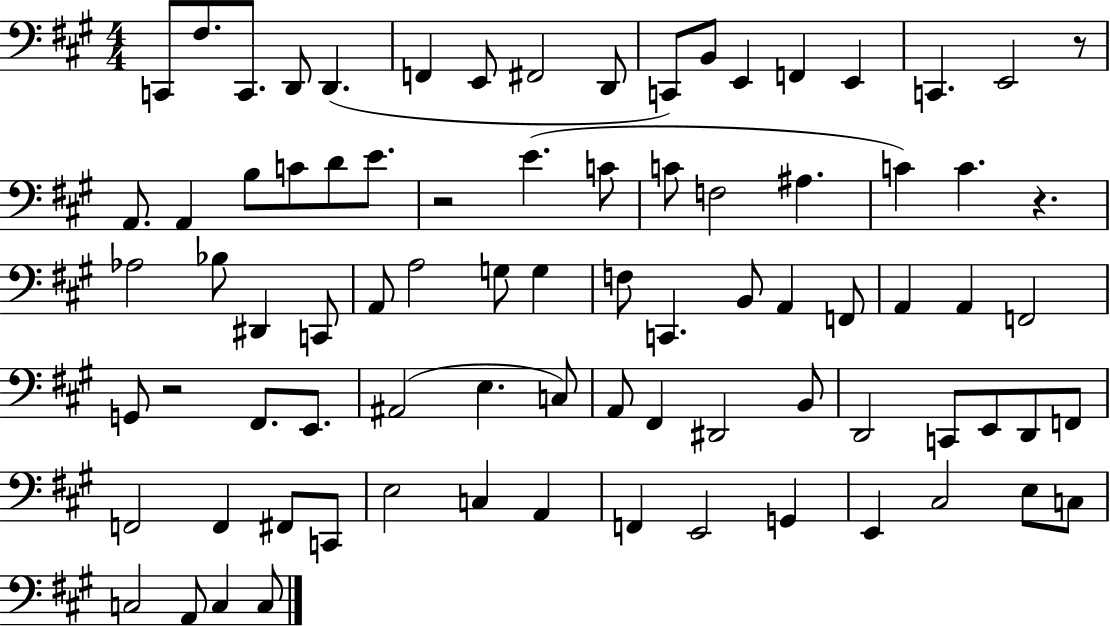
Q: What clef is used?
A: bass